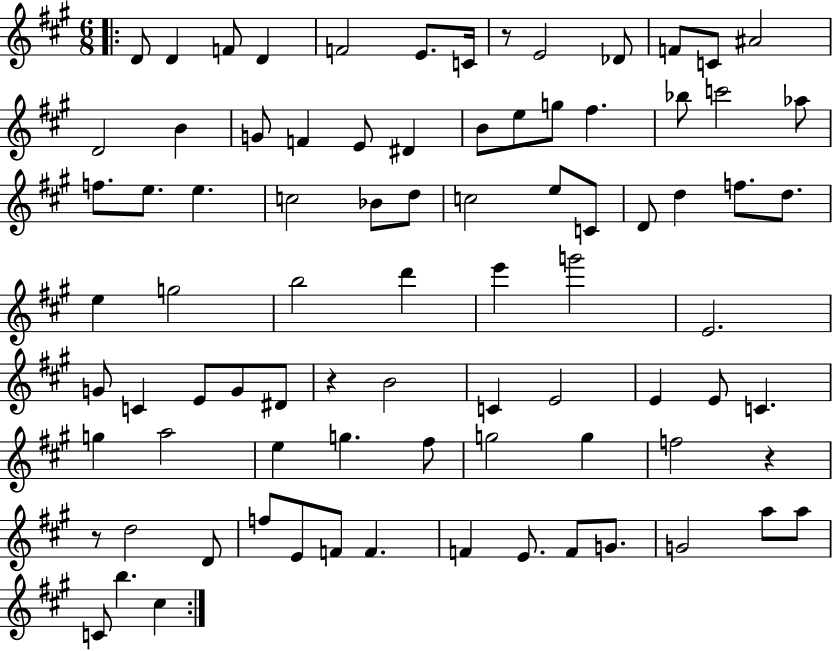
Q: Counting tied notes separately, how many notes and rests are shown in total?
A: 84